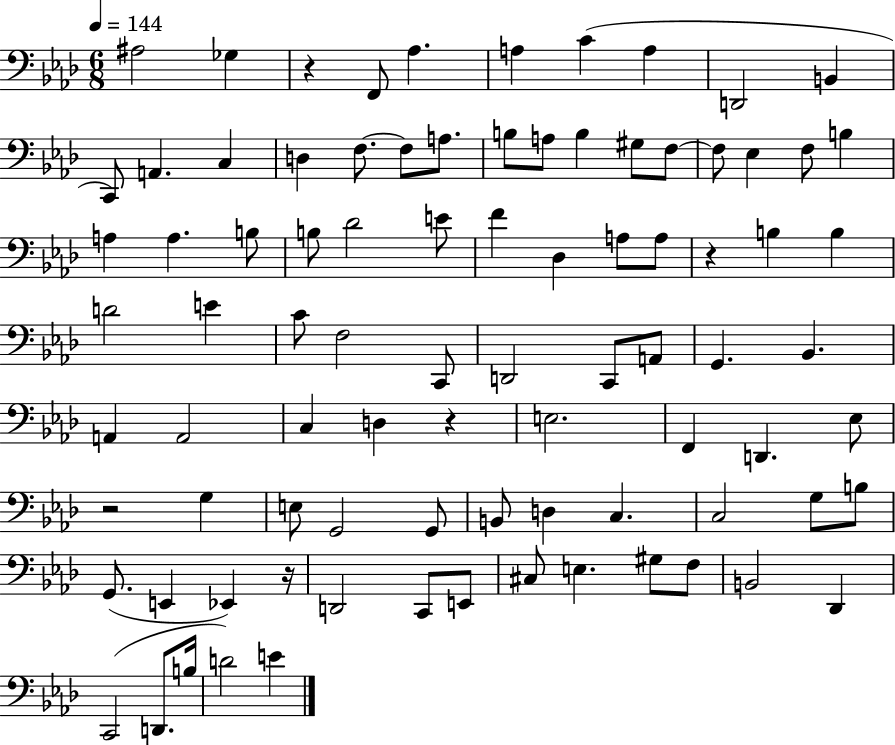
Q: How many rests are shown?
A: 5